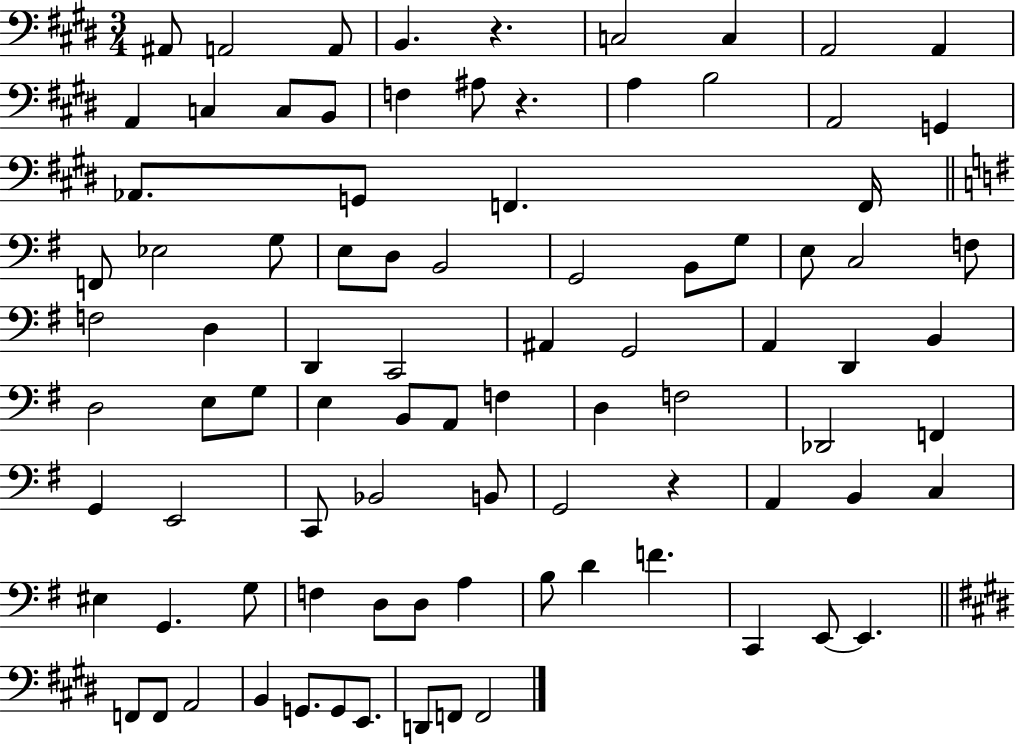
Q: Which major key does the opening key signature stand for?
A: E major